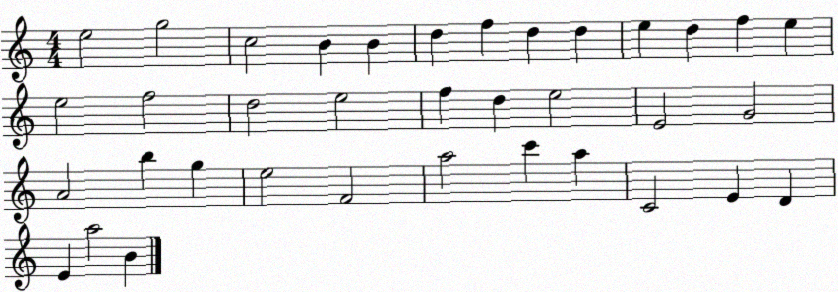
X:1
T:
M:4/4
L:1/8
K:C
e4 g4 | c4 B2 B2 | d2 f2 d2 d2 | e2 d2 f2 e2 |
e4 f4 | d4 e4 | f2 d2 e4 | E4 G4 |
A4 b2 g2 | e4 F4 | a4 c'2 a2 | C4 E2 D2 |
E2 a4 B2 |]